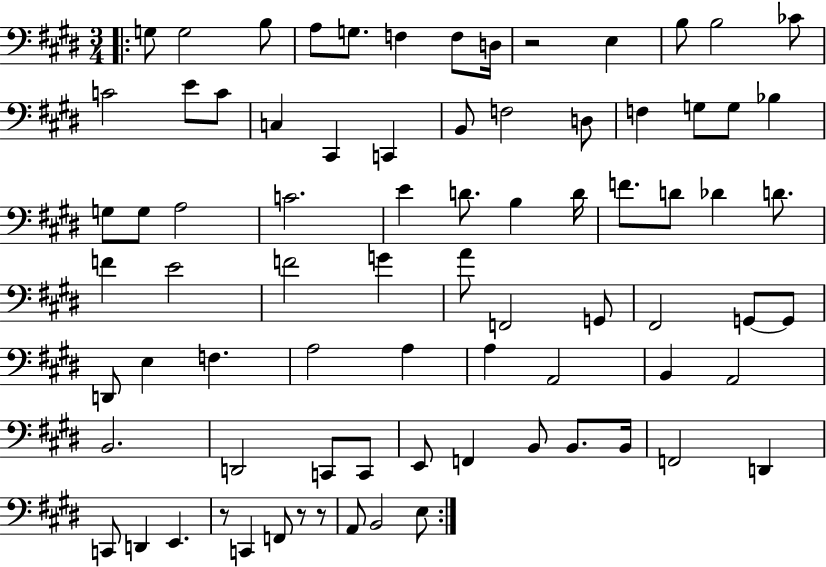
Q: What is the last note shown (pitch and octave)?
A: E3